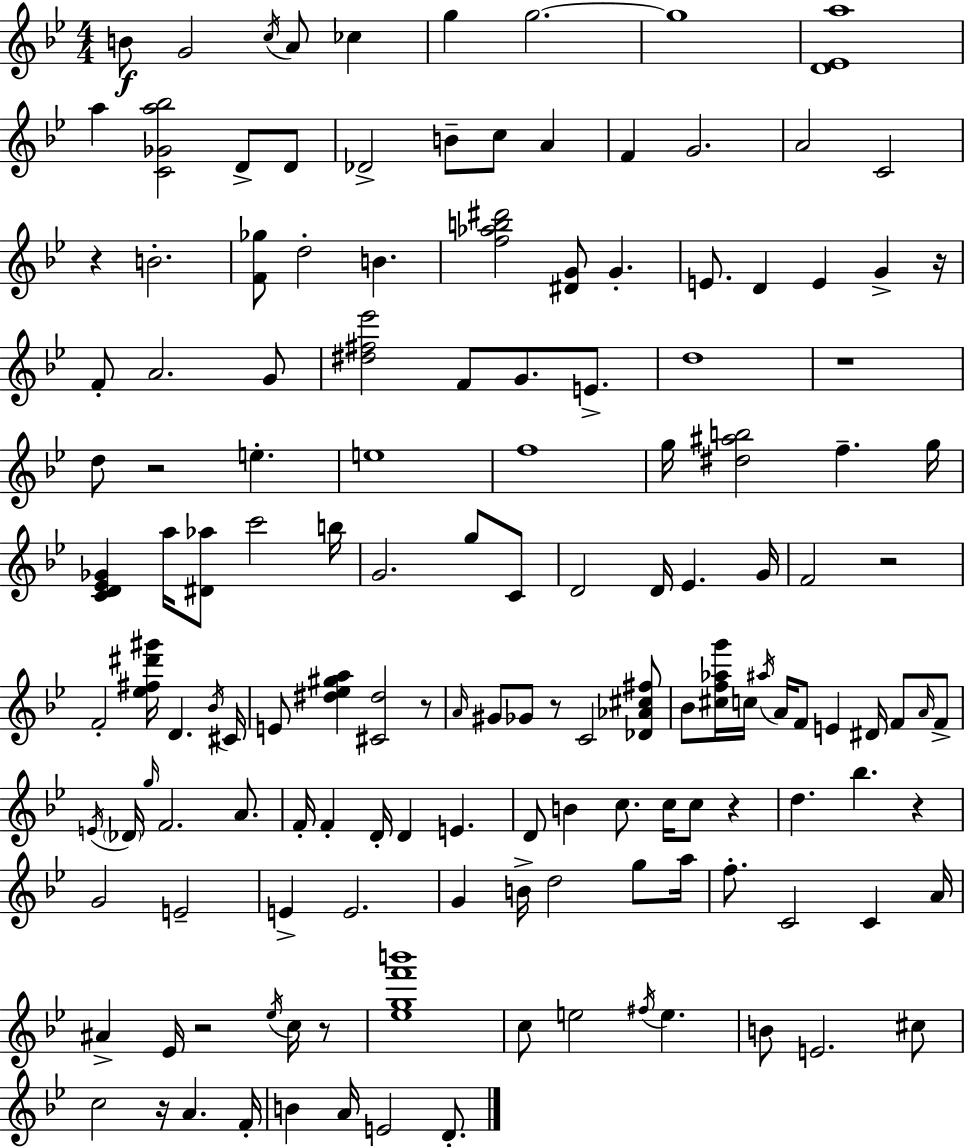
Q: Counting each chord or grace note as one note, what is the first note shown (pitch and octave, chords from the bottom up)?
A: B4